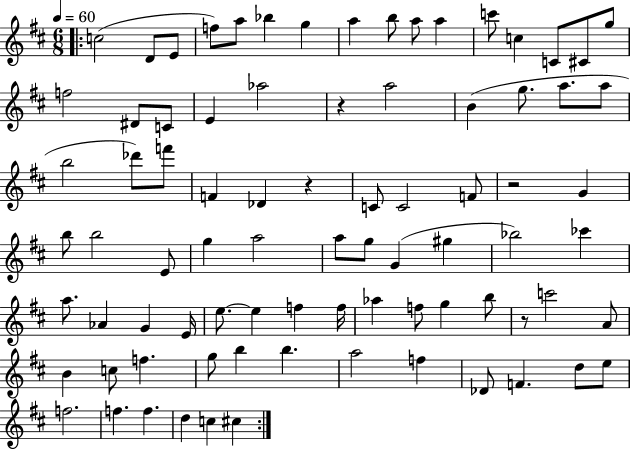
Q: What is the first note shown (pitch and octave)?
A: C5